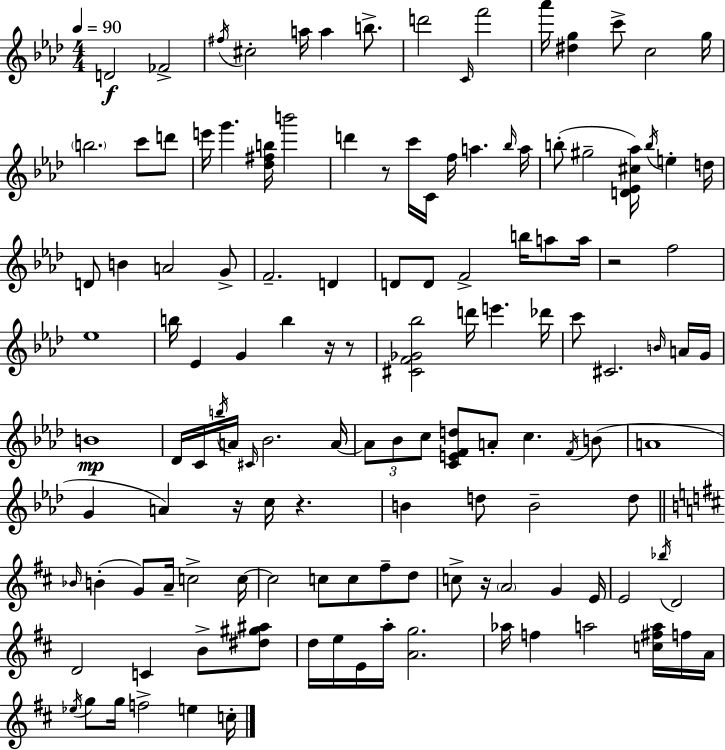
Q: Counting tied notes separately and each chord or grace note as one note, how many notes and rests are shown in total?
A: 132